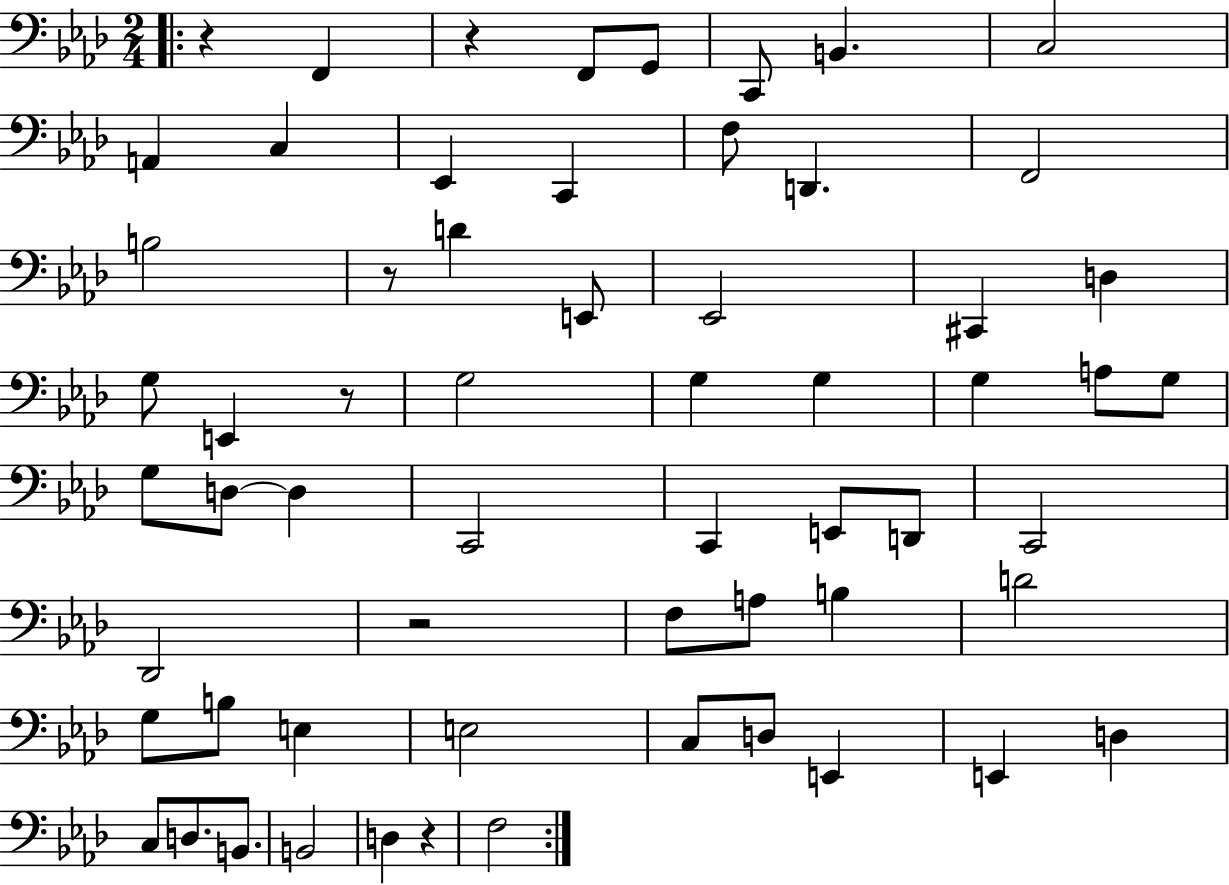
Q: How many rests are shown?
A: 6